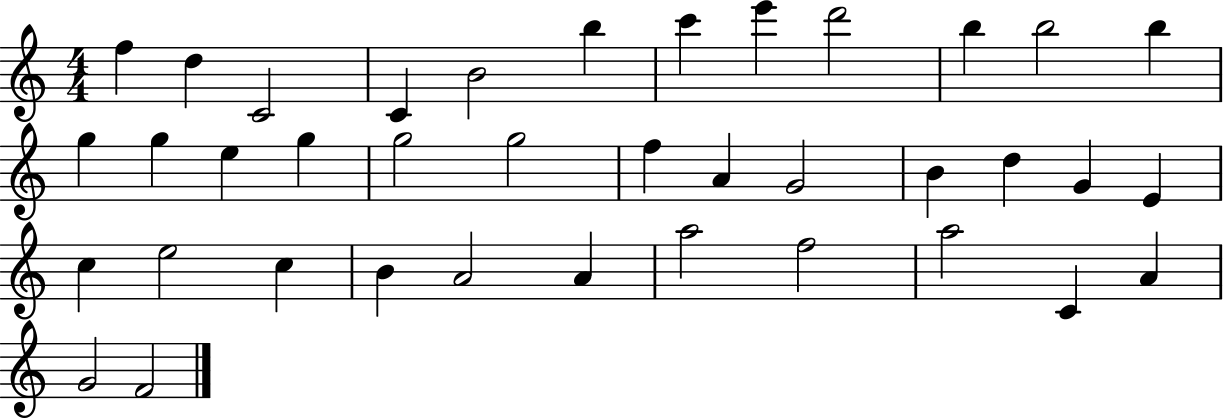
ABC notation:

X:1
T:
M:4/4
L:1/8
K:C
f2 d2 C4 | C2 B4 b2 | c'2 e'2 d'4 | b2 b4 b2 |
g2 g2 e2 g2 | g4 g4 | f2 A2 G4 | B2 d2 G2 E2 |
c2 e4 c2 | B2 A4 A2 | a4 f4 | a4 C2 A2 |
G4 F4 |]